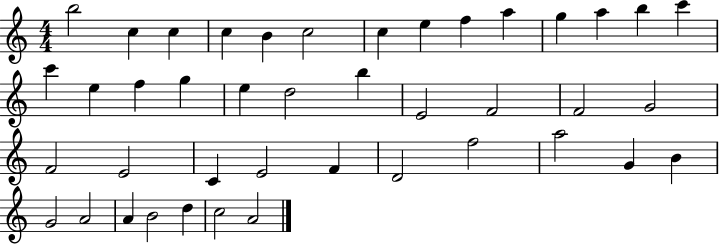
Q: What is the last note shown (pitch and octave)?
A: A4